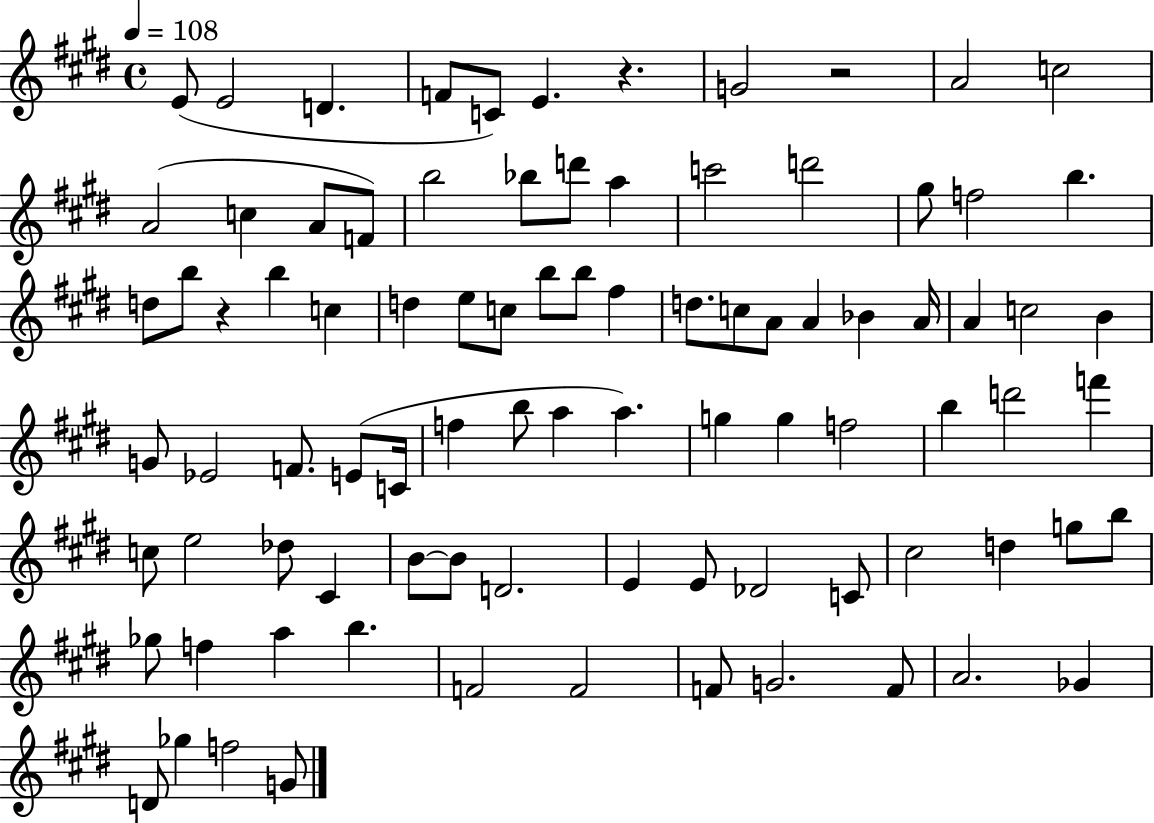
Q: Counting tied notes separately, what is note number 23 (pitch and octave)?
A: D5